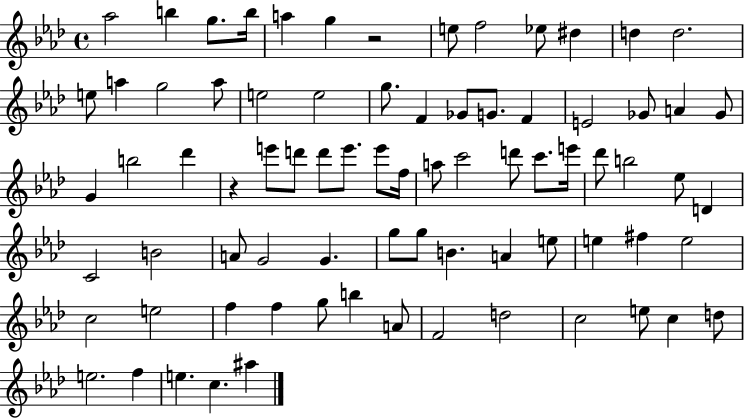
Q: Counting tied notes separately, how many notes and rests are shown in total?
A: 78